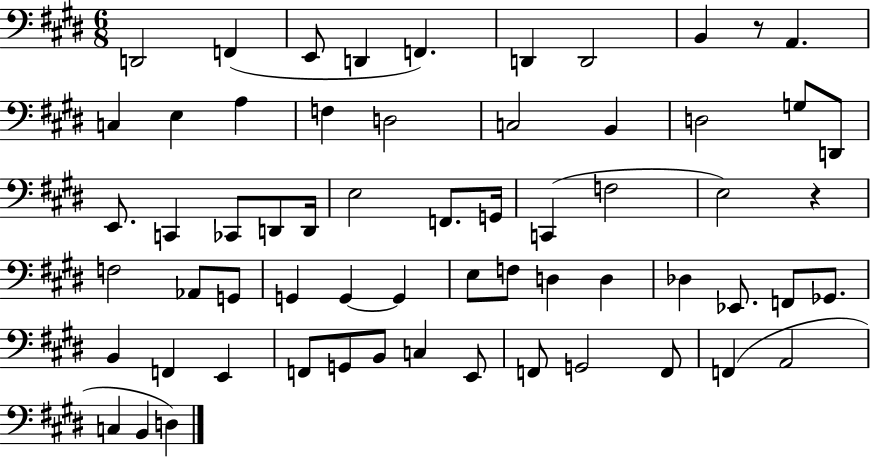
{
  \clef bass
  \numericTimeSignature
  \time 6/8
  \key e \major
  d,2 f,4( | e,8 d,4 f,4.) | d,4 d,2 | b,4 r8 a,4. | \break c4 e4 a4 | f4 d2 | c2 b,4 | d2 g8 d,8 | \break e,8. c,4 ces,8 d,8 d,16 | e2 f,8. g,16 | c,4( f2 | e2) r4 | \break f2 aes,8 g,8 | g,4 g,4~ g,4 | e8 f8 d4 d4 | des4 ees,8. f,8 ges,8. | \break b,4 f,4 e,4 | f,8 g,8 b,8 c4 e,8 | f,8 g,2 f,8 | f,4( a,2 | \break c4 b,4 d4) | \bar "|."
}